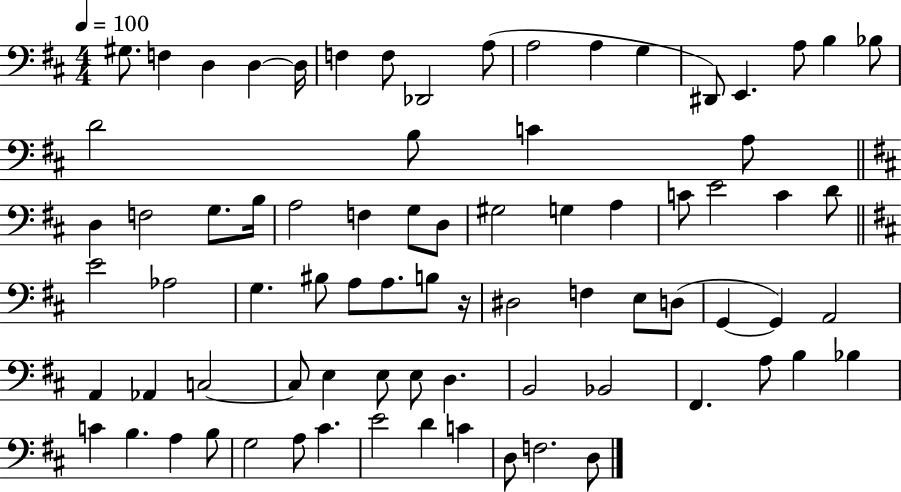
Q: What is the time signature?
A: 4/4